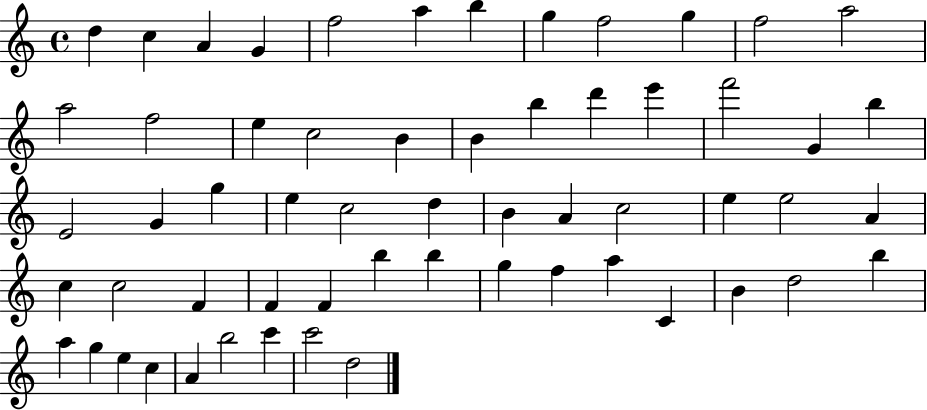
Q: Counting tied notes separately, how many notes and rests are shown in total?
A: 59